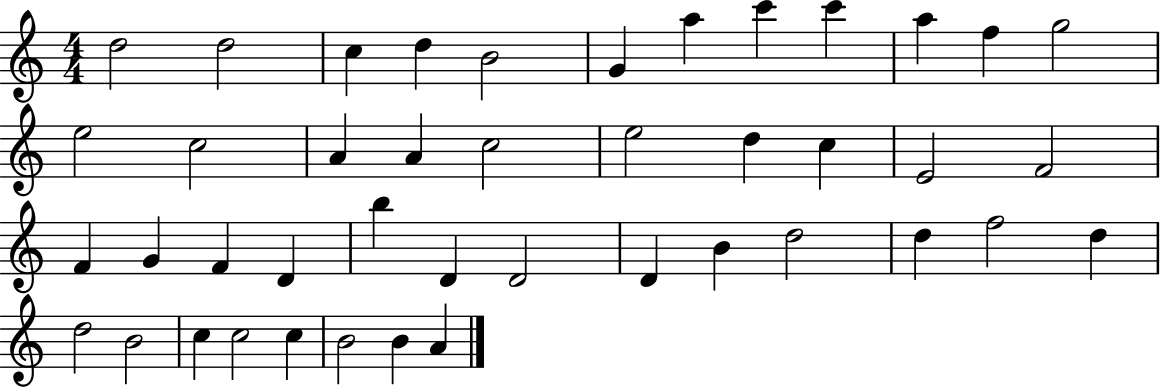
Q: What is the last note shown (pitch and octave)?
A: A4